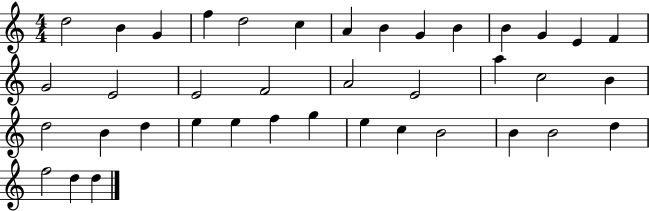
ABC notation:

X:1
T:
M:4/4
L:1/8
K:C
d4 B2 G2 | f2 d4 c2 | A2 B2 G2 B2 | B2 G2 E2 F2 |
G4 E4 | E4 F4 | A4 E4 | a2 c4 B2 |
d4 B2 d2 | e2 e2 f2 g2 | e2 c2 B4 | B2 B4 d2 |
f4 d2 d2 |]